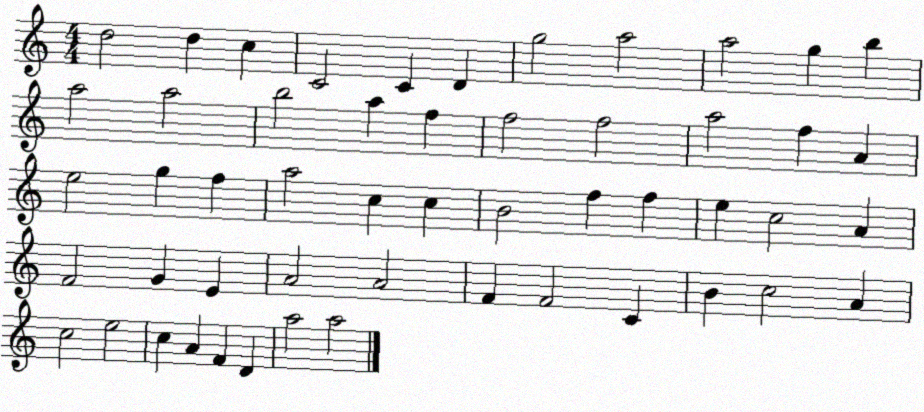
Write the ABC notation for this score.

X:1
T:
M:4/4
L:1/8
K:C
d4 d2 c2 | C4 C2 D2 | g4 a4 | a4 g2 b2 |
a4 a4 | b4 a2 f2 | f4 f4 | a4 f2 A2 |
e4 g2 f2 | a4 c2 c2 | B4 f2 f2 | e2 c4 A2 |
F4 G2 E2 | A4 A4 | F2 F4 C2 | B2 c4 A2 |
c4 e4 | c2 A2 F2 D2 | a4 a4 |]